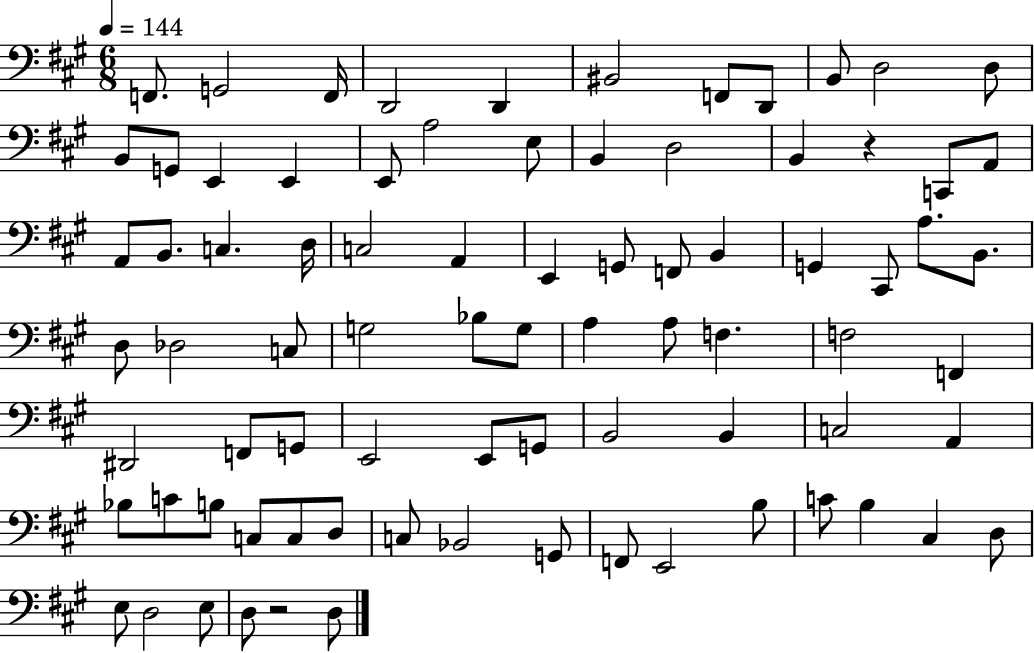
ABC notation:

X:1
T:
M:6/8
L:1/8
Q:1/4=144
K:A clef=bass
=F,,3/2 =G,,4 =F,,/2 | D,,4 D,,2 | ^B,,4 =F,, D,, | B,, D,4 D, |
B,, =G,, E,,2 E,,2 | E,, A,4 E, | B,,2 D,4 | B,,2 z2 =C,, A,, |
A,, B,,3/2 =C,3 D,/2 | =C,4 A,,2 | E,,2 =G,, =F,, B,,2 | =G,,2 C,, A,3/2 B,,3/2 |
D, _D,4 =C, | =G,4 _B, =G, | A,2 A, =F,3 | =F,4 =F,,2 |
^D,,4 =F,, =G,, | E,,4 E,, =G,, | B,,4 B,,2 | =C,4 A,,2 |
_B, =C =B, =C, =C, D, | =C, _B,,4 =G,, | =F,, E,,4 B, | =C B,2 ^C,2 D, |
E, D,4 E, | D, z4 D, |]